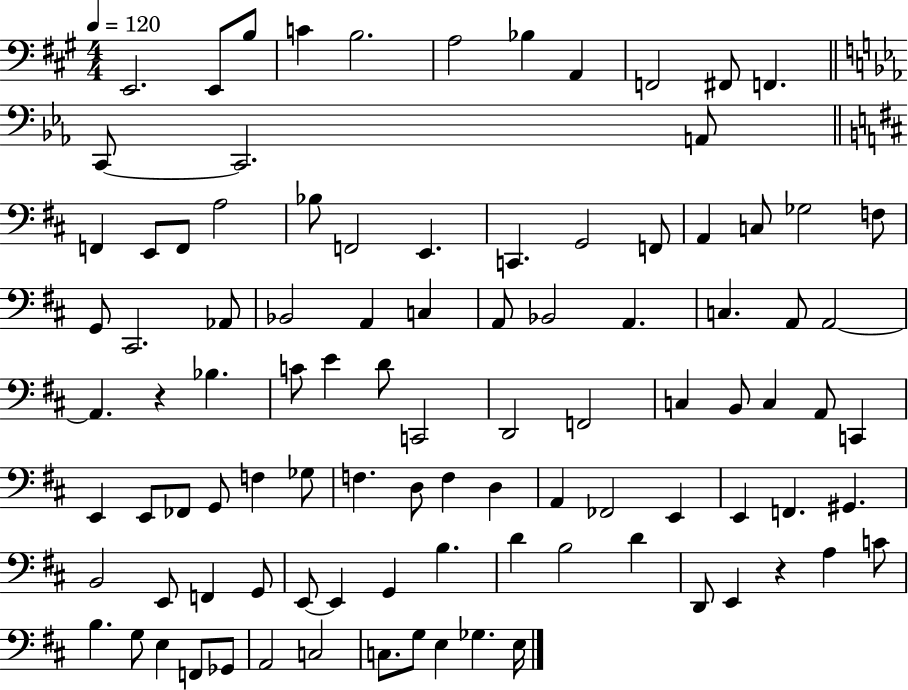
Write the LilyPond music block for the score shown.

{
  \clef bass
  \numericTimeSignature
  \time 4/4
  \key a \major
  \tempo 4 = 120
  e,2. e,8 b8 | c'4 b2. | a2 bes4 a,4 | f,2 fis,8 f,4. | \break \bar "||" \break \key c \minor c,8~ c,2. a,8 | \bar "||" \break \key d \major f,4 e,8 f,8 a2 | bes8 f,2 e,4. | c,4. g,2 f,8 | a,4 c8 ges2 f8 | \break g,8 cis,2. aes,8 | bes,2 a,4 c4 | a,8 bes,2 a,4. | c4. a,8 a,2~ | \break a,4. r4 bes4. | c'8 e'4 d'8 c,2 | d,2 f,2 | c4 b,8 c4 a,8 c,4 | \break e,4 e,8 fes,8 g,8 f4 ges8 | f4. d8 f4 d4 | a,4 fes,2 e,4 | e,4 f,4. gis,4. | \break b,2 e,8 f,4 g,8 | e,8~ e,4 g,4 b4. | d'4 b2 d'4 | d,8 e,4 r4 a4 c'8 | \break b4. g8 e4 f,8 ges,8 | a,2 c2 | c8. g8 e4 ges4. e16 | \bar "|."
}